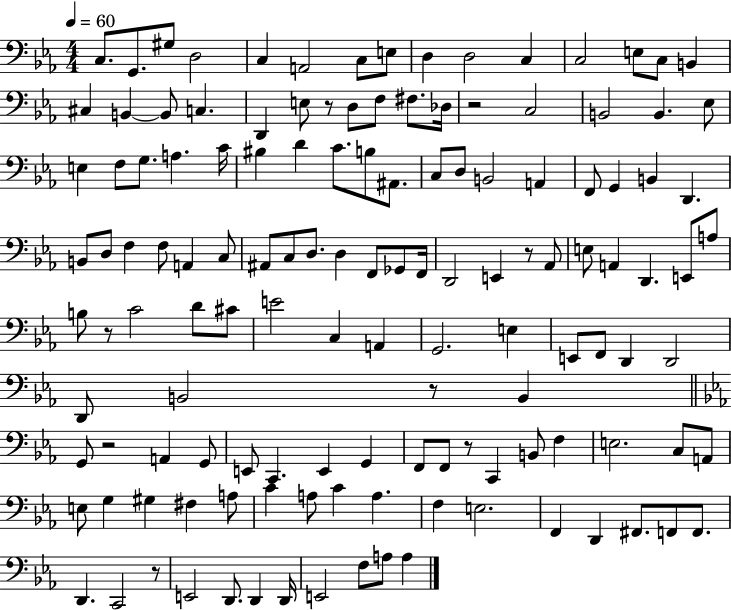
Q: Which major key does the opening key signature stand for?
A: Eb major